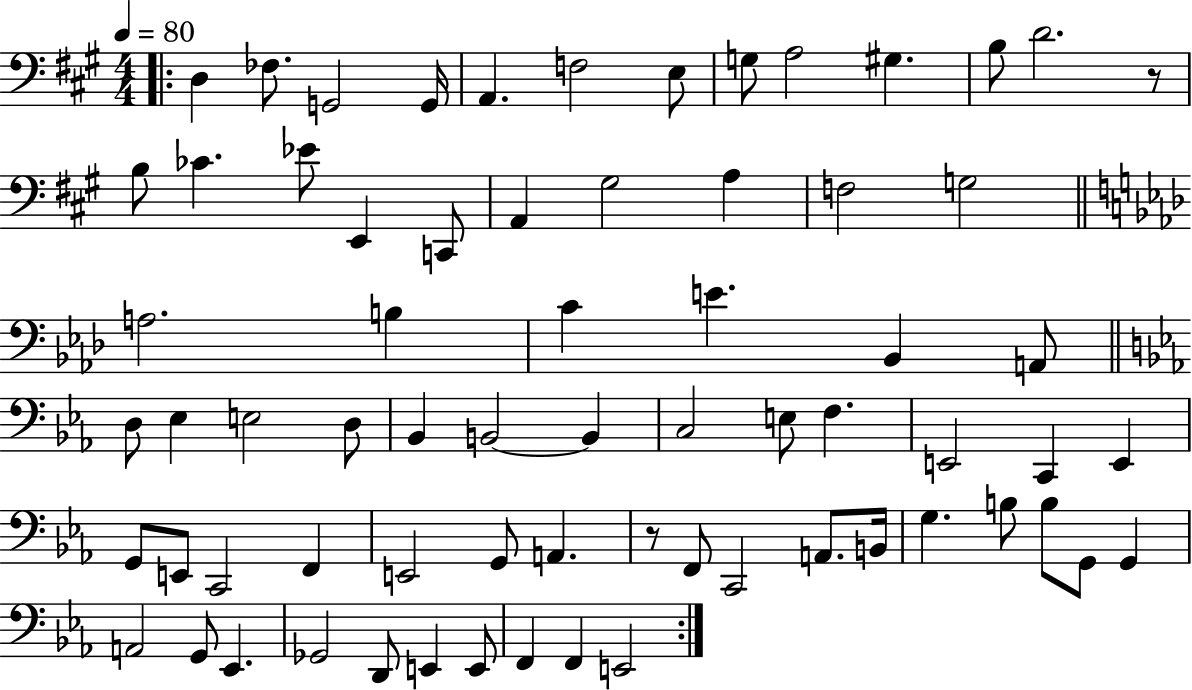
{
  \clef bass
  \numericTimeSignature
  \time 4/4
  \key a \major
  \tempo 4 = 80
  \repeat volta 2 { \bar ".|:" d4 fes8. g,2 g,16 | a,4. f2 e8 | g8 a2 gis4. | b8 d'2. r8 | \break b8 ces'4. ees'8 e,4 c,8 | a,4 gis2 a4 | f2 g2 | \bar "||" \break \key f \minor a2. b4 | c'4 e'4. bes,4 a,8 | \bar "||" \break \key ees \major d8 ees4 e2 d8 | bes,4 b,2~ b,4 | c2 e8 f4. | e,2 c,4 e,4 | \break g,8 e,8 c,2 f,4 | e,2 g,8 a,4. | r8 f,8 c,2 a,8. b,16 | g4. b8 b8 g,8 g,4 | \break a,2 g,8 ees,4. | ges,2 d,8 e,4 e,8 | f,4 f,4 e,2 | }
}